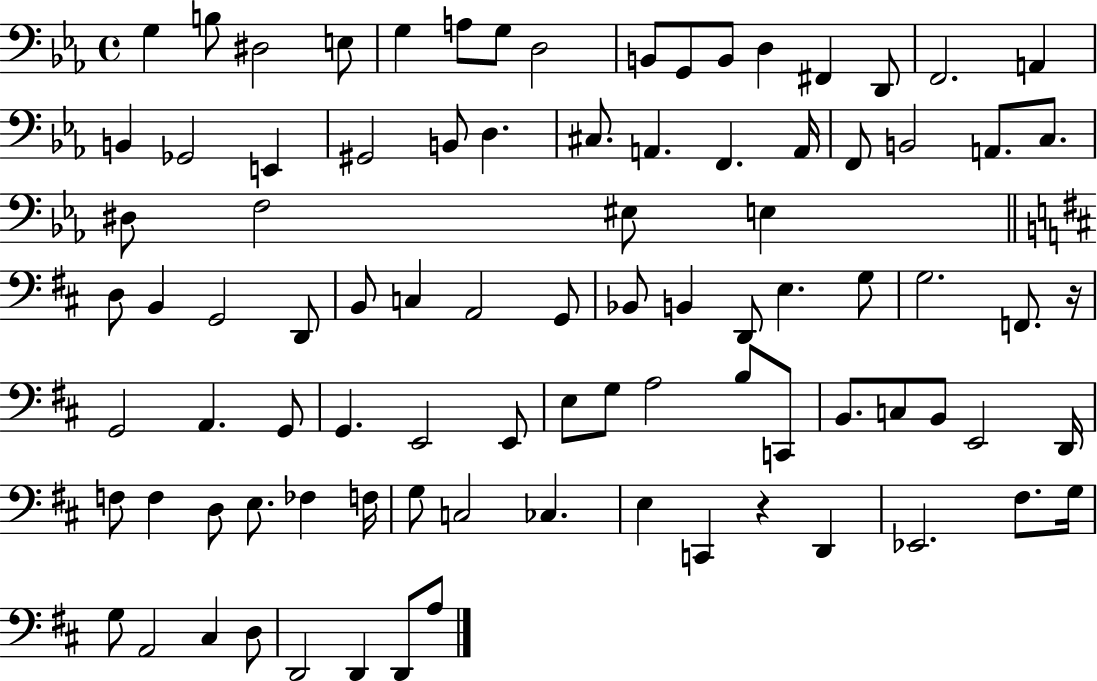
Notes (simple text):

G3/q B3/e D#3/h E3/e G3/q A3/e G3/e D3/h B2/e G2/e B2/e D3/q F#2/q D2/e F2/h. A2/q B2/q Gb2/h E2/q G#2/h B2/e D3/q. C#3/e. A2/q. F2/q. A2/s F2/e B2/h A2/e. C3/e. D#3/e F3/h E#3/e E3/q D3/e B2/q G2/h D2/e B2/e C3/q A2/h G2/e Bb2/e B2/q D2/e E3/q. G3/e G3/h. F2/e. R/s G2/h A2/q. G2/e G2/q. E2/h E2/e E3/e G3/e A3/h B3/e C2/e B2/e. C3/e B2/e E2/h D2/s F3/e F3/q D3/e E3/e. Fb3/q F3/s G3/e C3/h Cb3/q. E3/q C2/q R/q D2/q Eb2/h. F#3/e. G3/s G3/e A2/h C#3/q D3/e D2/h D2/q D2/e A3/e